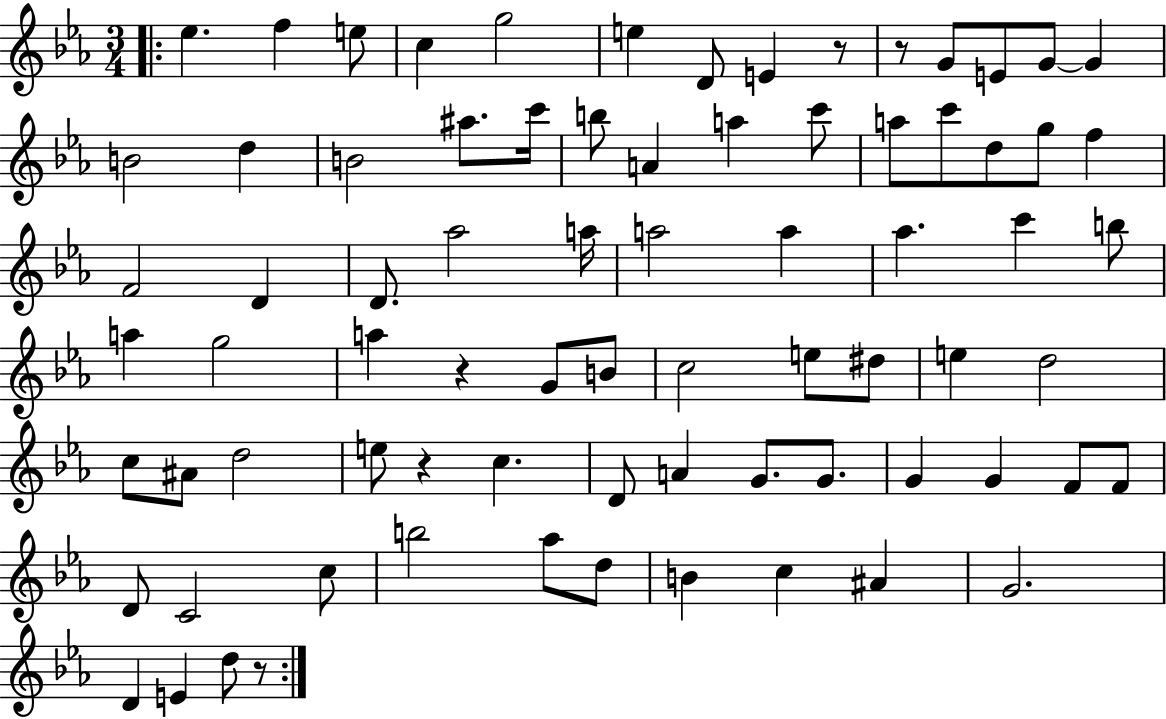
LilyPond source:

{
  \clef treble
  \numericTimeSignature
  \time 3/4
  \key ees \major
  \repeat volta 2 { \bar ".|:" ees''4. f''4 e''8 | c''4 g''2 | e''4 d'8 e'4 r8 | r8 g'8 e'8 g'8~ g'4 | \break b'2 d''4 | b'2 ais''8. c'''16 | b''8 a'4 a''4 c'''8 | a''8 c'''8 d''8 g''8 f''4 | \break f'2 d'4 | d'8. aes''2 a''16 | a''2 a''4 | aes''4. c'''4 b''8 | \break a''4 g''2 | a''4 r4 g'8 b'8 | c''2 e''8 dis''8 | e''4 d''2 | \break c''8 ais'8 d''2 | e''8 r4 c''4. | d'8 a'4 g'8. g'8. | g'4 g'4 f'8 f'8 | \break d'8 c'2 c''8 | b''2 aes''8 d''8 | b'4 c''4 ais'4 | g'2. | \break d'4 e'4 d''8 r8 | }
}